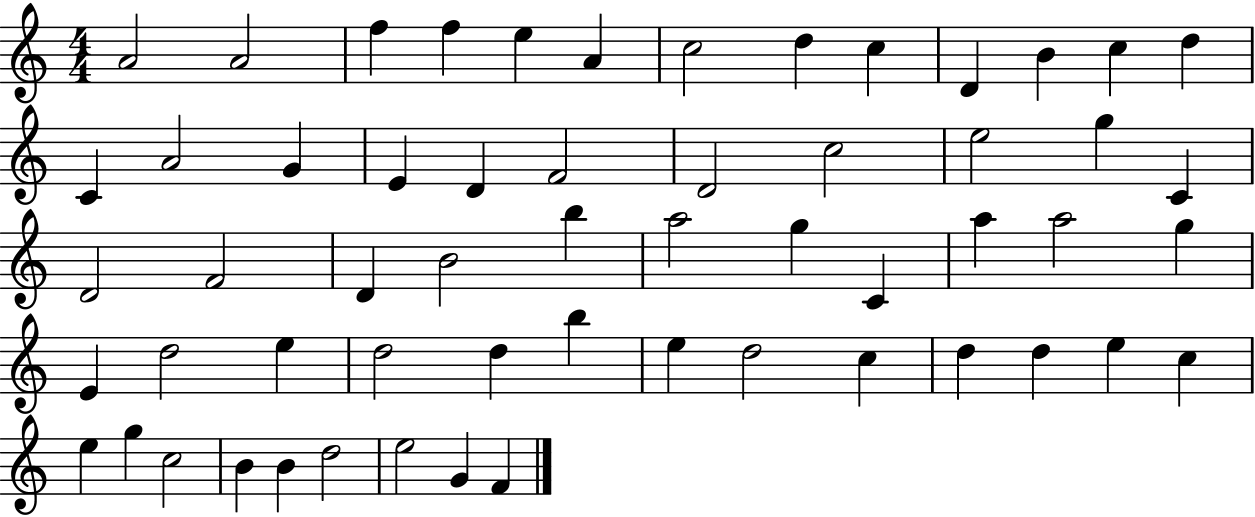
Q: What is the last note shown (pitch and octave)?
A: F4